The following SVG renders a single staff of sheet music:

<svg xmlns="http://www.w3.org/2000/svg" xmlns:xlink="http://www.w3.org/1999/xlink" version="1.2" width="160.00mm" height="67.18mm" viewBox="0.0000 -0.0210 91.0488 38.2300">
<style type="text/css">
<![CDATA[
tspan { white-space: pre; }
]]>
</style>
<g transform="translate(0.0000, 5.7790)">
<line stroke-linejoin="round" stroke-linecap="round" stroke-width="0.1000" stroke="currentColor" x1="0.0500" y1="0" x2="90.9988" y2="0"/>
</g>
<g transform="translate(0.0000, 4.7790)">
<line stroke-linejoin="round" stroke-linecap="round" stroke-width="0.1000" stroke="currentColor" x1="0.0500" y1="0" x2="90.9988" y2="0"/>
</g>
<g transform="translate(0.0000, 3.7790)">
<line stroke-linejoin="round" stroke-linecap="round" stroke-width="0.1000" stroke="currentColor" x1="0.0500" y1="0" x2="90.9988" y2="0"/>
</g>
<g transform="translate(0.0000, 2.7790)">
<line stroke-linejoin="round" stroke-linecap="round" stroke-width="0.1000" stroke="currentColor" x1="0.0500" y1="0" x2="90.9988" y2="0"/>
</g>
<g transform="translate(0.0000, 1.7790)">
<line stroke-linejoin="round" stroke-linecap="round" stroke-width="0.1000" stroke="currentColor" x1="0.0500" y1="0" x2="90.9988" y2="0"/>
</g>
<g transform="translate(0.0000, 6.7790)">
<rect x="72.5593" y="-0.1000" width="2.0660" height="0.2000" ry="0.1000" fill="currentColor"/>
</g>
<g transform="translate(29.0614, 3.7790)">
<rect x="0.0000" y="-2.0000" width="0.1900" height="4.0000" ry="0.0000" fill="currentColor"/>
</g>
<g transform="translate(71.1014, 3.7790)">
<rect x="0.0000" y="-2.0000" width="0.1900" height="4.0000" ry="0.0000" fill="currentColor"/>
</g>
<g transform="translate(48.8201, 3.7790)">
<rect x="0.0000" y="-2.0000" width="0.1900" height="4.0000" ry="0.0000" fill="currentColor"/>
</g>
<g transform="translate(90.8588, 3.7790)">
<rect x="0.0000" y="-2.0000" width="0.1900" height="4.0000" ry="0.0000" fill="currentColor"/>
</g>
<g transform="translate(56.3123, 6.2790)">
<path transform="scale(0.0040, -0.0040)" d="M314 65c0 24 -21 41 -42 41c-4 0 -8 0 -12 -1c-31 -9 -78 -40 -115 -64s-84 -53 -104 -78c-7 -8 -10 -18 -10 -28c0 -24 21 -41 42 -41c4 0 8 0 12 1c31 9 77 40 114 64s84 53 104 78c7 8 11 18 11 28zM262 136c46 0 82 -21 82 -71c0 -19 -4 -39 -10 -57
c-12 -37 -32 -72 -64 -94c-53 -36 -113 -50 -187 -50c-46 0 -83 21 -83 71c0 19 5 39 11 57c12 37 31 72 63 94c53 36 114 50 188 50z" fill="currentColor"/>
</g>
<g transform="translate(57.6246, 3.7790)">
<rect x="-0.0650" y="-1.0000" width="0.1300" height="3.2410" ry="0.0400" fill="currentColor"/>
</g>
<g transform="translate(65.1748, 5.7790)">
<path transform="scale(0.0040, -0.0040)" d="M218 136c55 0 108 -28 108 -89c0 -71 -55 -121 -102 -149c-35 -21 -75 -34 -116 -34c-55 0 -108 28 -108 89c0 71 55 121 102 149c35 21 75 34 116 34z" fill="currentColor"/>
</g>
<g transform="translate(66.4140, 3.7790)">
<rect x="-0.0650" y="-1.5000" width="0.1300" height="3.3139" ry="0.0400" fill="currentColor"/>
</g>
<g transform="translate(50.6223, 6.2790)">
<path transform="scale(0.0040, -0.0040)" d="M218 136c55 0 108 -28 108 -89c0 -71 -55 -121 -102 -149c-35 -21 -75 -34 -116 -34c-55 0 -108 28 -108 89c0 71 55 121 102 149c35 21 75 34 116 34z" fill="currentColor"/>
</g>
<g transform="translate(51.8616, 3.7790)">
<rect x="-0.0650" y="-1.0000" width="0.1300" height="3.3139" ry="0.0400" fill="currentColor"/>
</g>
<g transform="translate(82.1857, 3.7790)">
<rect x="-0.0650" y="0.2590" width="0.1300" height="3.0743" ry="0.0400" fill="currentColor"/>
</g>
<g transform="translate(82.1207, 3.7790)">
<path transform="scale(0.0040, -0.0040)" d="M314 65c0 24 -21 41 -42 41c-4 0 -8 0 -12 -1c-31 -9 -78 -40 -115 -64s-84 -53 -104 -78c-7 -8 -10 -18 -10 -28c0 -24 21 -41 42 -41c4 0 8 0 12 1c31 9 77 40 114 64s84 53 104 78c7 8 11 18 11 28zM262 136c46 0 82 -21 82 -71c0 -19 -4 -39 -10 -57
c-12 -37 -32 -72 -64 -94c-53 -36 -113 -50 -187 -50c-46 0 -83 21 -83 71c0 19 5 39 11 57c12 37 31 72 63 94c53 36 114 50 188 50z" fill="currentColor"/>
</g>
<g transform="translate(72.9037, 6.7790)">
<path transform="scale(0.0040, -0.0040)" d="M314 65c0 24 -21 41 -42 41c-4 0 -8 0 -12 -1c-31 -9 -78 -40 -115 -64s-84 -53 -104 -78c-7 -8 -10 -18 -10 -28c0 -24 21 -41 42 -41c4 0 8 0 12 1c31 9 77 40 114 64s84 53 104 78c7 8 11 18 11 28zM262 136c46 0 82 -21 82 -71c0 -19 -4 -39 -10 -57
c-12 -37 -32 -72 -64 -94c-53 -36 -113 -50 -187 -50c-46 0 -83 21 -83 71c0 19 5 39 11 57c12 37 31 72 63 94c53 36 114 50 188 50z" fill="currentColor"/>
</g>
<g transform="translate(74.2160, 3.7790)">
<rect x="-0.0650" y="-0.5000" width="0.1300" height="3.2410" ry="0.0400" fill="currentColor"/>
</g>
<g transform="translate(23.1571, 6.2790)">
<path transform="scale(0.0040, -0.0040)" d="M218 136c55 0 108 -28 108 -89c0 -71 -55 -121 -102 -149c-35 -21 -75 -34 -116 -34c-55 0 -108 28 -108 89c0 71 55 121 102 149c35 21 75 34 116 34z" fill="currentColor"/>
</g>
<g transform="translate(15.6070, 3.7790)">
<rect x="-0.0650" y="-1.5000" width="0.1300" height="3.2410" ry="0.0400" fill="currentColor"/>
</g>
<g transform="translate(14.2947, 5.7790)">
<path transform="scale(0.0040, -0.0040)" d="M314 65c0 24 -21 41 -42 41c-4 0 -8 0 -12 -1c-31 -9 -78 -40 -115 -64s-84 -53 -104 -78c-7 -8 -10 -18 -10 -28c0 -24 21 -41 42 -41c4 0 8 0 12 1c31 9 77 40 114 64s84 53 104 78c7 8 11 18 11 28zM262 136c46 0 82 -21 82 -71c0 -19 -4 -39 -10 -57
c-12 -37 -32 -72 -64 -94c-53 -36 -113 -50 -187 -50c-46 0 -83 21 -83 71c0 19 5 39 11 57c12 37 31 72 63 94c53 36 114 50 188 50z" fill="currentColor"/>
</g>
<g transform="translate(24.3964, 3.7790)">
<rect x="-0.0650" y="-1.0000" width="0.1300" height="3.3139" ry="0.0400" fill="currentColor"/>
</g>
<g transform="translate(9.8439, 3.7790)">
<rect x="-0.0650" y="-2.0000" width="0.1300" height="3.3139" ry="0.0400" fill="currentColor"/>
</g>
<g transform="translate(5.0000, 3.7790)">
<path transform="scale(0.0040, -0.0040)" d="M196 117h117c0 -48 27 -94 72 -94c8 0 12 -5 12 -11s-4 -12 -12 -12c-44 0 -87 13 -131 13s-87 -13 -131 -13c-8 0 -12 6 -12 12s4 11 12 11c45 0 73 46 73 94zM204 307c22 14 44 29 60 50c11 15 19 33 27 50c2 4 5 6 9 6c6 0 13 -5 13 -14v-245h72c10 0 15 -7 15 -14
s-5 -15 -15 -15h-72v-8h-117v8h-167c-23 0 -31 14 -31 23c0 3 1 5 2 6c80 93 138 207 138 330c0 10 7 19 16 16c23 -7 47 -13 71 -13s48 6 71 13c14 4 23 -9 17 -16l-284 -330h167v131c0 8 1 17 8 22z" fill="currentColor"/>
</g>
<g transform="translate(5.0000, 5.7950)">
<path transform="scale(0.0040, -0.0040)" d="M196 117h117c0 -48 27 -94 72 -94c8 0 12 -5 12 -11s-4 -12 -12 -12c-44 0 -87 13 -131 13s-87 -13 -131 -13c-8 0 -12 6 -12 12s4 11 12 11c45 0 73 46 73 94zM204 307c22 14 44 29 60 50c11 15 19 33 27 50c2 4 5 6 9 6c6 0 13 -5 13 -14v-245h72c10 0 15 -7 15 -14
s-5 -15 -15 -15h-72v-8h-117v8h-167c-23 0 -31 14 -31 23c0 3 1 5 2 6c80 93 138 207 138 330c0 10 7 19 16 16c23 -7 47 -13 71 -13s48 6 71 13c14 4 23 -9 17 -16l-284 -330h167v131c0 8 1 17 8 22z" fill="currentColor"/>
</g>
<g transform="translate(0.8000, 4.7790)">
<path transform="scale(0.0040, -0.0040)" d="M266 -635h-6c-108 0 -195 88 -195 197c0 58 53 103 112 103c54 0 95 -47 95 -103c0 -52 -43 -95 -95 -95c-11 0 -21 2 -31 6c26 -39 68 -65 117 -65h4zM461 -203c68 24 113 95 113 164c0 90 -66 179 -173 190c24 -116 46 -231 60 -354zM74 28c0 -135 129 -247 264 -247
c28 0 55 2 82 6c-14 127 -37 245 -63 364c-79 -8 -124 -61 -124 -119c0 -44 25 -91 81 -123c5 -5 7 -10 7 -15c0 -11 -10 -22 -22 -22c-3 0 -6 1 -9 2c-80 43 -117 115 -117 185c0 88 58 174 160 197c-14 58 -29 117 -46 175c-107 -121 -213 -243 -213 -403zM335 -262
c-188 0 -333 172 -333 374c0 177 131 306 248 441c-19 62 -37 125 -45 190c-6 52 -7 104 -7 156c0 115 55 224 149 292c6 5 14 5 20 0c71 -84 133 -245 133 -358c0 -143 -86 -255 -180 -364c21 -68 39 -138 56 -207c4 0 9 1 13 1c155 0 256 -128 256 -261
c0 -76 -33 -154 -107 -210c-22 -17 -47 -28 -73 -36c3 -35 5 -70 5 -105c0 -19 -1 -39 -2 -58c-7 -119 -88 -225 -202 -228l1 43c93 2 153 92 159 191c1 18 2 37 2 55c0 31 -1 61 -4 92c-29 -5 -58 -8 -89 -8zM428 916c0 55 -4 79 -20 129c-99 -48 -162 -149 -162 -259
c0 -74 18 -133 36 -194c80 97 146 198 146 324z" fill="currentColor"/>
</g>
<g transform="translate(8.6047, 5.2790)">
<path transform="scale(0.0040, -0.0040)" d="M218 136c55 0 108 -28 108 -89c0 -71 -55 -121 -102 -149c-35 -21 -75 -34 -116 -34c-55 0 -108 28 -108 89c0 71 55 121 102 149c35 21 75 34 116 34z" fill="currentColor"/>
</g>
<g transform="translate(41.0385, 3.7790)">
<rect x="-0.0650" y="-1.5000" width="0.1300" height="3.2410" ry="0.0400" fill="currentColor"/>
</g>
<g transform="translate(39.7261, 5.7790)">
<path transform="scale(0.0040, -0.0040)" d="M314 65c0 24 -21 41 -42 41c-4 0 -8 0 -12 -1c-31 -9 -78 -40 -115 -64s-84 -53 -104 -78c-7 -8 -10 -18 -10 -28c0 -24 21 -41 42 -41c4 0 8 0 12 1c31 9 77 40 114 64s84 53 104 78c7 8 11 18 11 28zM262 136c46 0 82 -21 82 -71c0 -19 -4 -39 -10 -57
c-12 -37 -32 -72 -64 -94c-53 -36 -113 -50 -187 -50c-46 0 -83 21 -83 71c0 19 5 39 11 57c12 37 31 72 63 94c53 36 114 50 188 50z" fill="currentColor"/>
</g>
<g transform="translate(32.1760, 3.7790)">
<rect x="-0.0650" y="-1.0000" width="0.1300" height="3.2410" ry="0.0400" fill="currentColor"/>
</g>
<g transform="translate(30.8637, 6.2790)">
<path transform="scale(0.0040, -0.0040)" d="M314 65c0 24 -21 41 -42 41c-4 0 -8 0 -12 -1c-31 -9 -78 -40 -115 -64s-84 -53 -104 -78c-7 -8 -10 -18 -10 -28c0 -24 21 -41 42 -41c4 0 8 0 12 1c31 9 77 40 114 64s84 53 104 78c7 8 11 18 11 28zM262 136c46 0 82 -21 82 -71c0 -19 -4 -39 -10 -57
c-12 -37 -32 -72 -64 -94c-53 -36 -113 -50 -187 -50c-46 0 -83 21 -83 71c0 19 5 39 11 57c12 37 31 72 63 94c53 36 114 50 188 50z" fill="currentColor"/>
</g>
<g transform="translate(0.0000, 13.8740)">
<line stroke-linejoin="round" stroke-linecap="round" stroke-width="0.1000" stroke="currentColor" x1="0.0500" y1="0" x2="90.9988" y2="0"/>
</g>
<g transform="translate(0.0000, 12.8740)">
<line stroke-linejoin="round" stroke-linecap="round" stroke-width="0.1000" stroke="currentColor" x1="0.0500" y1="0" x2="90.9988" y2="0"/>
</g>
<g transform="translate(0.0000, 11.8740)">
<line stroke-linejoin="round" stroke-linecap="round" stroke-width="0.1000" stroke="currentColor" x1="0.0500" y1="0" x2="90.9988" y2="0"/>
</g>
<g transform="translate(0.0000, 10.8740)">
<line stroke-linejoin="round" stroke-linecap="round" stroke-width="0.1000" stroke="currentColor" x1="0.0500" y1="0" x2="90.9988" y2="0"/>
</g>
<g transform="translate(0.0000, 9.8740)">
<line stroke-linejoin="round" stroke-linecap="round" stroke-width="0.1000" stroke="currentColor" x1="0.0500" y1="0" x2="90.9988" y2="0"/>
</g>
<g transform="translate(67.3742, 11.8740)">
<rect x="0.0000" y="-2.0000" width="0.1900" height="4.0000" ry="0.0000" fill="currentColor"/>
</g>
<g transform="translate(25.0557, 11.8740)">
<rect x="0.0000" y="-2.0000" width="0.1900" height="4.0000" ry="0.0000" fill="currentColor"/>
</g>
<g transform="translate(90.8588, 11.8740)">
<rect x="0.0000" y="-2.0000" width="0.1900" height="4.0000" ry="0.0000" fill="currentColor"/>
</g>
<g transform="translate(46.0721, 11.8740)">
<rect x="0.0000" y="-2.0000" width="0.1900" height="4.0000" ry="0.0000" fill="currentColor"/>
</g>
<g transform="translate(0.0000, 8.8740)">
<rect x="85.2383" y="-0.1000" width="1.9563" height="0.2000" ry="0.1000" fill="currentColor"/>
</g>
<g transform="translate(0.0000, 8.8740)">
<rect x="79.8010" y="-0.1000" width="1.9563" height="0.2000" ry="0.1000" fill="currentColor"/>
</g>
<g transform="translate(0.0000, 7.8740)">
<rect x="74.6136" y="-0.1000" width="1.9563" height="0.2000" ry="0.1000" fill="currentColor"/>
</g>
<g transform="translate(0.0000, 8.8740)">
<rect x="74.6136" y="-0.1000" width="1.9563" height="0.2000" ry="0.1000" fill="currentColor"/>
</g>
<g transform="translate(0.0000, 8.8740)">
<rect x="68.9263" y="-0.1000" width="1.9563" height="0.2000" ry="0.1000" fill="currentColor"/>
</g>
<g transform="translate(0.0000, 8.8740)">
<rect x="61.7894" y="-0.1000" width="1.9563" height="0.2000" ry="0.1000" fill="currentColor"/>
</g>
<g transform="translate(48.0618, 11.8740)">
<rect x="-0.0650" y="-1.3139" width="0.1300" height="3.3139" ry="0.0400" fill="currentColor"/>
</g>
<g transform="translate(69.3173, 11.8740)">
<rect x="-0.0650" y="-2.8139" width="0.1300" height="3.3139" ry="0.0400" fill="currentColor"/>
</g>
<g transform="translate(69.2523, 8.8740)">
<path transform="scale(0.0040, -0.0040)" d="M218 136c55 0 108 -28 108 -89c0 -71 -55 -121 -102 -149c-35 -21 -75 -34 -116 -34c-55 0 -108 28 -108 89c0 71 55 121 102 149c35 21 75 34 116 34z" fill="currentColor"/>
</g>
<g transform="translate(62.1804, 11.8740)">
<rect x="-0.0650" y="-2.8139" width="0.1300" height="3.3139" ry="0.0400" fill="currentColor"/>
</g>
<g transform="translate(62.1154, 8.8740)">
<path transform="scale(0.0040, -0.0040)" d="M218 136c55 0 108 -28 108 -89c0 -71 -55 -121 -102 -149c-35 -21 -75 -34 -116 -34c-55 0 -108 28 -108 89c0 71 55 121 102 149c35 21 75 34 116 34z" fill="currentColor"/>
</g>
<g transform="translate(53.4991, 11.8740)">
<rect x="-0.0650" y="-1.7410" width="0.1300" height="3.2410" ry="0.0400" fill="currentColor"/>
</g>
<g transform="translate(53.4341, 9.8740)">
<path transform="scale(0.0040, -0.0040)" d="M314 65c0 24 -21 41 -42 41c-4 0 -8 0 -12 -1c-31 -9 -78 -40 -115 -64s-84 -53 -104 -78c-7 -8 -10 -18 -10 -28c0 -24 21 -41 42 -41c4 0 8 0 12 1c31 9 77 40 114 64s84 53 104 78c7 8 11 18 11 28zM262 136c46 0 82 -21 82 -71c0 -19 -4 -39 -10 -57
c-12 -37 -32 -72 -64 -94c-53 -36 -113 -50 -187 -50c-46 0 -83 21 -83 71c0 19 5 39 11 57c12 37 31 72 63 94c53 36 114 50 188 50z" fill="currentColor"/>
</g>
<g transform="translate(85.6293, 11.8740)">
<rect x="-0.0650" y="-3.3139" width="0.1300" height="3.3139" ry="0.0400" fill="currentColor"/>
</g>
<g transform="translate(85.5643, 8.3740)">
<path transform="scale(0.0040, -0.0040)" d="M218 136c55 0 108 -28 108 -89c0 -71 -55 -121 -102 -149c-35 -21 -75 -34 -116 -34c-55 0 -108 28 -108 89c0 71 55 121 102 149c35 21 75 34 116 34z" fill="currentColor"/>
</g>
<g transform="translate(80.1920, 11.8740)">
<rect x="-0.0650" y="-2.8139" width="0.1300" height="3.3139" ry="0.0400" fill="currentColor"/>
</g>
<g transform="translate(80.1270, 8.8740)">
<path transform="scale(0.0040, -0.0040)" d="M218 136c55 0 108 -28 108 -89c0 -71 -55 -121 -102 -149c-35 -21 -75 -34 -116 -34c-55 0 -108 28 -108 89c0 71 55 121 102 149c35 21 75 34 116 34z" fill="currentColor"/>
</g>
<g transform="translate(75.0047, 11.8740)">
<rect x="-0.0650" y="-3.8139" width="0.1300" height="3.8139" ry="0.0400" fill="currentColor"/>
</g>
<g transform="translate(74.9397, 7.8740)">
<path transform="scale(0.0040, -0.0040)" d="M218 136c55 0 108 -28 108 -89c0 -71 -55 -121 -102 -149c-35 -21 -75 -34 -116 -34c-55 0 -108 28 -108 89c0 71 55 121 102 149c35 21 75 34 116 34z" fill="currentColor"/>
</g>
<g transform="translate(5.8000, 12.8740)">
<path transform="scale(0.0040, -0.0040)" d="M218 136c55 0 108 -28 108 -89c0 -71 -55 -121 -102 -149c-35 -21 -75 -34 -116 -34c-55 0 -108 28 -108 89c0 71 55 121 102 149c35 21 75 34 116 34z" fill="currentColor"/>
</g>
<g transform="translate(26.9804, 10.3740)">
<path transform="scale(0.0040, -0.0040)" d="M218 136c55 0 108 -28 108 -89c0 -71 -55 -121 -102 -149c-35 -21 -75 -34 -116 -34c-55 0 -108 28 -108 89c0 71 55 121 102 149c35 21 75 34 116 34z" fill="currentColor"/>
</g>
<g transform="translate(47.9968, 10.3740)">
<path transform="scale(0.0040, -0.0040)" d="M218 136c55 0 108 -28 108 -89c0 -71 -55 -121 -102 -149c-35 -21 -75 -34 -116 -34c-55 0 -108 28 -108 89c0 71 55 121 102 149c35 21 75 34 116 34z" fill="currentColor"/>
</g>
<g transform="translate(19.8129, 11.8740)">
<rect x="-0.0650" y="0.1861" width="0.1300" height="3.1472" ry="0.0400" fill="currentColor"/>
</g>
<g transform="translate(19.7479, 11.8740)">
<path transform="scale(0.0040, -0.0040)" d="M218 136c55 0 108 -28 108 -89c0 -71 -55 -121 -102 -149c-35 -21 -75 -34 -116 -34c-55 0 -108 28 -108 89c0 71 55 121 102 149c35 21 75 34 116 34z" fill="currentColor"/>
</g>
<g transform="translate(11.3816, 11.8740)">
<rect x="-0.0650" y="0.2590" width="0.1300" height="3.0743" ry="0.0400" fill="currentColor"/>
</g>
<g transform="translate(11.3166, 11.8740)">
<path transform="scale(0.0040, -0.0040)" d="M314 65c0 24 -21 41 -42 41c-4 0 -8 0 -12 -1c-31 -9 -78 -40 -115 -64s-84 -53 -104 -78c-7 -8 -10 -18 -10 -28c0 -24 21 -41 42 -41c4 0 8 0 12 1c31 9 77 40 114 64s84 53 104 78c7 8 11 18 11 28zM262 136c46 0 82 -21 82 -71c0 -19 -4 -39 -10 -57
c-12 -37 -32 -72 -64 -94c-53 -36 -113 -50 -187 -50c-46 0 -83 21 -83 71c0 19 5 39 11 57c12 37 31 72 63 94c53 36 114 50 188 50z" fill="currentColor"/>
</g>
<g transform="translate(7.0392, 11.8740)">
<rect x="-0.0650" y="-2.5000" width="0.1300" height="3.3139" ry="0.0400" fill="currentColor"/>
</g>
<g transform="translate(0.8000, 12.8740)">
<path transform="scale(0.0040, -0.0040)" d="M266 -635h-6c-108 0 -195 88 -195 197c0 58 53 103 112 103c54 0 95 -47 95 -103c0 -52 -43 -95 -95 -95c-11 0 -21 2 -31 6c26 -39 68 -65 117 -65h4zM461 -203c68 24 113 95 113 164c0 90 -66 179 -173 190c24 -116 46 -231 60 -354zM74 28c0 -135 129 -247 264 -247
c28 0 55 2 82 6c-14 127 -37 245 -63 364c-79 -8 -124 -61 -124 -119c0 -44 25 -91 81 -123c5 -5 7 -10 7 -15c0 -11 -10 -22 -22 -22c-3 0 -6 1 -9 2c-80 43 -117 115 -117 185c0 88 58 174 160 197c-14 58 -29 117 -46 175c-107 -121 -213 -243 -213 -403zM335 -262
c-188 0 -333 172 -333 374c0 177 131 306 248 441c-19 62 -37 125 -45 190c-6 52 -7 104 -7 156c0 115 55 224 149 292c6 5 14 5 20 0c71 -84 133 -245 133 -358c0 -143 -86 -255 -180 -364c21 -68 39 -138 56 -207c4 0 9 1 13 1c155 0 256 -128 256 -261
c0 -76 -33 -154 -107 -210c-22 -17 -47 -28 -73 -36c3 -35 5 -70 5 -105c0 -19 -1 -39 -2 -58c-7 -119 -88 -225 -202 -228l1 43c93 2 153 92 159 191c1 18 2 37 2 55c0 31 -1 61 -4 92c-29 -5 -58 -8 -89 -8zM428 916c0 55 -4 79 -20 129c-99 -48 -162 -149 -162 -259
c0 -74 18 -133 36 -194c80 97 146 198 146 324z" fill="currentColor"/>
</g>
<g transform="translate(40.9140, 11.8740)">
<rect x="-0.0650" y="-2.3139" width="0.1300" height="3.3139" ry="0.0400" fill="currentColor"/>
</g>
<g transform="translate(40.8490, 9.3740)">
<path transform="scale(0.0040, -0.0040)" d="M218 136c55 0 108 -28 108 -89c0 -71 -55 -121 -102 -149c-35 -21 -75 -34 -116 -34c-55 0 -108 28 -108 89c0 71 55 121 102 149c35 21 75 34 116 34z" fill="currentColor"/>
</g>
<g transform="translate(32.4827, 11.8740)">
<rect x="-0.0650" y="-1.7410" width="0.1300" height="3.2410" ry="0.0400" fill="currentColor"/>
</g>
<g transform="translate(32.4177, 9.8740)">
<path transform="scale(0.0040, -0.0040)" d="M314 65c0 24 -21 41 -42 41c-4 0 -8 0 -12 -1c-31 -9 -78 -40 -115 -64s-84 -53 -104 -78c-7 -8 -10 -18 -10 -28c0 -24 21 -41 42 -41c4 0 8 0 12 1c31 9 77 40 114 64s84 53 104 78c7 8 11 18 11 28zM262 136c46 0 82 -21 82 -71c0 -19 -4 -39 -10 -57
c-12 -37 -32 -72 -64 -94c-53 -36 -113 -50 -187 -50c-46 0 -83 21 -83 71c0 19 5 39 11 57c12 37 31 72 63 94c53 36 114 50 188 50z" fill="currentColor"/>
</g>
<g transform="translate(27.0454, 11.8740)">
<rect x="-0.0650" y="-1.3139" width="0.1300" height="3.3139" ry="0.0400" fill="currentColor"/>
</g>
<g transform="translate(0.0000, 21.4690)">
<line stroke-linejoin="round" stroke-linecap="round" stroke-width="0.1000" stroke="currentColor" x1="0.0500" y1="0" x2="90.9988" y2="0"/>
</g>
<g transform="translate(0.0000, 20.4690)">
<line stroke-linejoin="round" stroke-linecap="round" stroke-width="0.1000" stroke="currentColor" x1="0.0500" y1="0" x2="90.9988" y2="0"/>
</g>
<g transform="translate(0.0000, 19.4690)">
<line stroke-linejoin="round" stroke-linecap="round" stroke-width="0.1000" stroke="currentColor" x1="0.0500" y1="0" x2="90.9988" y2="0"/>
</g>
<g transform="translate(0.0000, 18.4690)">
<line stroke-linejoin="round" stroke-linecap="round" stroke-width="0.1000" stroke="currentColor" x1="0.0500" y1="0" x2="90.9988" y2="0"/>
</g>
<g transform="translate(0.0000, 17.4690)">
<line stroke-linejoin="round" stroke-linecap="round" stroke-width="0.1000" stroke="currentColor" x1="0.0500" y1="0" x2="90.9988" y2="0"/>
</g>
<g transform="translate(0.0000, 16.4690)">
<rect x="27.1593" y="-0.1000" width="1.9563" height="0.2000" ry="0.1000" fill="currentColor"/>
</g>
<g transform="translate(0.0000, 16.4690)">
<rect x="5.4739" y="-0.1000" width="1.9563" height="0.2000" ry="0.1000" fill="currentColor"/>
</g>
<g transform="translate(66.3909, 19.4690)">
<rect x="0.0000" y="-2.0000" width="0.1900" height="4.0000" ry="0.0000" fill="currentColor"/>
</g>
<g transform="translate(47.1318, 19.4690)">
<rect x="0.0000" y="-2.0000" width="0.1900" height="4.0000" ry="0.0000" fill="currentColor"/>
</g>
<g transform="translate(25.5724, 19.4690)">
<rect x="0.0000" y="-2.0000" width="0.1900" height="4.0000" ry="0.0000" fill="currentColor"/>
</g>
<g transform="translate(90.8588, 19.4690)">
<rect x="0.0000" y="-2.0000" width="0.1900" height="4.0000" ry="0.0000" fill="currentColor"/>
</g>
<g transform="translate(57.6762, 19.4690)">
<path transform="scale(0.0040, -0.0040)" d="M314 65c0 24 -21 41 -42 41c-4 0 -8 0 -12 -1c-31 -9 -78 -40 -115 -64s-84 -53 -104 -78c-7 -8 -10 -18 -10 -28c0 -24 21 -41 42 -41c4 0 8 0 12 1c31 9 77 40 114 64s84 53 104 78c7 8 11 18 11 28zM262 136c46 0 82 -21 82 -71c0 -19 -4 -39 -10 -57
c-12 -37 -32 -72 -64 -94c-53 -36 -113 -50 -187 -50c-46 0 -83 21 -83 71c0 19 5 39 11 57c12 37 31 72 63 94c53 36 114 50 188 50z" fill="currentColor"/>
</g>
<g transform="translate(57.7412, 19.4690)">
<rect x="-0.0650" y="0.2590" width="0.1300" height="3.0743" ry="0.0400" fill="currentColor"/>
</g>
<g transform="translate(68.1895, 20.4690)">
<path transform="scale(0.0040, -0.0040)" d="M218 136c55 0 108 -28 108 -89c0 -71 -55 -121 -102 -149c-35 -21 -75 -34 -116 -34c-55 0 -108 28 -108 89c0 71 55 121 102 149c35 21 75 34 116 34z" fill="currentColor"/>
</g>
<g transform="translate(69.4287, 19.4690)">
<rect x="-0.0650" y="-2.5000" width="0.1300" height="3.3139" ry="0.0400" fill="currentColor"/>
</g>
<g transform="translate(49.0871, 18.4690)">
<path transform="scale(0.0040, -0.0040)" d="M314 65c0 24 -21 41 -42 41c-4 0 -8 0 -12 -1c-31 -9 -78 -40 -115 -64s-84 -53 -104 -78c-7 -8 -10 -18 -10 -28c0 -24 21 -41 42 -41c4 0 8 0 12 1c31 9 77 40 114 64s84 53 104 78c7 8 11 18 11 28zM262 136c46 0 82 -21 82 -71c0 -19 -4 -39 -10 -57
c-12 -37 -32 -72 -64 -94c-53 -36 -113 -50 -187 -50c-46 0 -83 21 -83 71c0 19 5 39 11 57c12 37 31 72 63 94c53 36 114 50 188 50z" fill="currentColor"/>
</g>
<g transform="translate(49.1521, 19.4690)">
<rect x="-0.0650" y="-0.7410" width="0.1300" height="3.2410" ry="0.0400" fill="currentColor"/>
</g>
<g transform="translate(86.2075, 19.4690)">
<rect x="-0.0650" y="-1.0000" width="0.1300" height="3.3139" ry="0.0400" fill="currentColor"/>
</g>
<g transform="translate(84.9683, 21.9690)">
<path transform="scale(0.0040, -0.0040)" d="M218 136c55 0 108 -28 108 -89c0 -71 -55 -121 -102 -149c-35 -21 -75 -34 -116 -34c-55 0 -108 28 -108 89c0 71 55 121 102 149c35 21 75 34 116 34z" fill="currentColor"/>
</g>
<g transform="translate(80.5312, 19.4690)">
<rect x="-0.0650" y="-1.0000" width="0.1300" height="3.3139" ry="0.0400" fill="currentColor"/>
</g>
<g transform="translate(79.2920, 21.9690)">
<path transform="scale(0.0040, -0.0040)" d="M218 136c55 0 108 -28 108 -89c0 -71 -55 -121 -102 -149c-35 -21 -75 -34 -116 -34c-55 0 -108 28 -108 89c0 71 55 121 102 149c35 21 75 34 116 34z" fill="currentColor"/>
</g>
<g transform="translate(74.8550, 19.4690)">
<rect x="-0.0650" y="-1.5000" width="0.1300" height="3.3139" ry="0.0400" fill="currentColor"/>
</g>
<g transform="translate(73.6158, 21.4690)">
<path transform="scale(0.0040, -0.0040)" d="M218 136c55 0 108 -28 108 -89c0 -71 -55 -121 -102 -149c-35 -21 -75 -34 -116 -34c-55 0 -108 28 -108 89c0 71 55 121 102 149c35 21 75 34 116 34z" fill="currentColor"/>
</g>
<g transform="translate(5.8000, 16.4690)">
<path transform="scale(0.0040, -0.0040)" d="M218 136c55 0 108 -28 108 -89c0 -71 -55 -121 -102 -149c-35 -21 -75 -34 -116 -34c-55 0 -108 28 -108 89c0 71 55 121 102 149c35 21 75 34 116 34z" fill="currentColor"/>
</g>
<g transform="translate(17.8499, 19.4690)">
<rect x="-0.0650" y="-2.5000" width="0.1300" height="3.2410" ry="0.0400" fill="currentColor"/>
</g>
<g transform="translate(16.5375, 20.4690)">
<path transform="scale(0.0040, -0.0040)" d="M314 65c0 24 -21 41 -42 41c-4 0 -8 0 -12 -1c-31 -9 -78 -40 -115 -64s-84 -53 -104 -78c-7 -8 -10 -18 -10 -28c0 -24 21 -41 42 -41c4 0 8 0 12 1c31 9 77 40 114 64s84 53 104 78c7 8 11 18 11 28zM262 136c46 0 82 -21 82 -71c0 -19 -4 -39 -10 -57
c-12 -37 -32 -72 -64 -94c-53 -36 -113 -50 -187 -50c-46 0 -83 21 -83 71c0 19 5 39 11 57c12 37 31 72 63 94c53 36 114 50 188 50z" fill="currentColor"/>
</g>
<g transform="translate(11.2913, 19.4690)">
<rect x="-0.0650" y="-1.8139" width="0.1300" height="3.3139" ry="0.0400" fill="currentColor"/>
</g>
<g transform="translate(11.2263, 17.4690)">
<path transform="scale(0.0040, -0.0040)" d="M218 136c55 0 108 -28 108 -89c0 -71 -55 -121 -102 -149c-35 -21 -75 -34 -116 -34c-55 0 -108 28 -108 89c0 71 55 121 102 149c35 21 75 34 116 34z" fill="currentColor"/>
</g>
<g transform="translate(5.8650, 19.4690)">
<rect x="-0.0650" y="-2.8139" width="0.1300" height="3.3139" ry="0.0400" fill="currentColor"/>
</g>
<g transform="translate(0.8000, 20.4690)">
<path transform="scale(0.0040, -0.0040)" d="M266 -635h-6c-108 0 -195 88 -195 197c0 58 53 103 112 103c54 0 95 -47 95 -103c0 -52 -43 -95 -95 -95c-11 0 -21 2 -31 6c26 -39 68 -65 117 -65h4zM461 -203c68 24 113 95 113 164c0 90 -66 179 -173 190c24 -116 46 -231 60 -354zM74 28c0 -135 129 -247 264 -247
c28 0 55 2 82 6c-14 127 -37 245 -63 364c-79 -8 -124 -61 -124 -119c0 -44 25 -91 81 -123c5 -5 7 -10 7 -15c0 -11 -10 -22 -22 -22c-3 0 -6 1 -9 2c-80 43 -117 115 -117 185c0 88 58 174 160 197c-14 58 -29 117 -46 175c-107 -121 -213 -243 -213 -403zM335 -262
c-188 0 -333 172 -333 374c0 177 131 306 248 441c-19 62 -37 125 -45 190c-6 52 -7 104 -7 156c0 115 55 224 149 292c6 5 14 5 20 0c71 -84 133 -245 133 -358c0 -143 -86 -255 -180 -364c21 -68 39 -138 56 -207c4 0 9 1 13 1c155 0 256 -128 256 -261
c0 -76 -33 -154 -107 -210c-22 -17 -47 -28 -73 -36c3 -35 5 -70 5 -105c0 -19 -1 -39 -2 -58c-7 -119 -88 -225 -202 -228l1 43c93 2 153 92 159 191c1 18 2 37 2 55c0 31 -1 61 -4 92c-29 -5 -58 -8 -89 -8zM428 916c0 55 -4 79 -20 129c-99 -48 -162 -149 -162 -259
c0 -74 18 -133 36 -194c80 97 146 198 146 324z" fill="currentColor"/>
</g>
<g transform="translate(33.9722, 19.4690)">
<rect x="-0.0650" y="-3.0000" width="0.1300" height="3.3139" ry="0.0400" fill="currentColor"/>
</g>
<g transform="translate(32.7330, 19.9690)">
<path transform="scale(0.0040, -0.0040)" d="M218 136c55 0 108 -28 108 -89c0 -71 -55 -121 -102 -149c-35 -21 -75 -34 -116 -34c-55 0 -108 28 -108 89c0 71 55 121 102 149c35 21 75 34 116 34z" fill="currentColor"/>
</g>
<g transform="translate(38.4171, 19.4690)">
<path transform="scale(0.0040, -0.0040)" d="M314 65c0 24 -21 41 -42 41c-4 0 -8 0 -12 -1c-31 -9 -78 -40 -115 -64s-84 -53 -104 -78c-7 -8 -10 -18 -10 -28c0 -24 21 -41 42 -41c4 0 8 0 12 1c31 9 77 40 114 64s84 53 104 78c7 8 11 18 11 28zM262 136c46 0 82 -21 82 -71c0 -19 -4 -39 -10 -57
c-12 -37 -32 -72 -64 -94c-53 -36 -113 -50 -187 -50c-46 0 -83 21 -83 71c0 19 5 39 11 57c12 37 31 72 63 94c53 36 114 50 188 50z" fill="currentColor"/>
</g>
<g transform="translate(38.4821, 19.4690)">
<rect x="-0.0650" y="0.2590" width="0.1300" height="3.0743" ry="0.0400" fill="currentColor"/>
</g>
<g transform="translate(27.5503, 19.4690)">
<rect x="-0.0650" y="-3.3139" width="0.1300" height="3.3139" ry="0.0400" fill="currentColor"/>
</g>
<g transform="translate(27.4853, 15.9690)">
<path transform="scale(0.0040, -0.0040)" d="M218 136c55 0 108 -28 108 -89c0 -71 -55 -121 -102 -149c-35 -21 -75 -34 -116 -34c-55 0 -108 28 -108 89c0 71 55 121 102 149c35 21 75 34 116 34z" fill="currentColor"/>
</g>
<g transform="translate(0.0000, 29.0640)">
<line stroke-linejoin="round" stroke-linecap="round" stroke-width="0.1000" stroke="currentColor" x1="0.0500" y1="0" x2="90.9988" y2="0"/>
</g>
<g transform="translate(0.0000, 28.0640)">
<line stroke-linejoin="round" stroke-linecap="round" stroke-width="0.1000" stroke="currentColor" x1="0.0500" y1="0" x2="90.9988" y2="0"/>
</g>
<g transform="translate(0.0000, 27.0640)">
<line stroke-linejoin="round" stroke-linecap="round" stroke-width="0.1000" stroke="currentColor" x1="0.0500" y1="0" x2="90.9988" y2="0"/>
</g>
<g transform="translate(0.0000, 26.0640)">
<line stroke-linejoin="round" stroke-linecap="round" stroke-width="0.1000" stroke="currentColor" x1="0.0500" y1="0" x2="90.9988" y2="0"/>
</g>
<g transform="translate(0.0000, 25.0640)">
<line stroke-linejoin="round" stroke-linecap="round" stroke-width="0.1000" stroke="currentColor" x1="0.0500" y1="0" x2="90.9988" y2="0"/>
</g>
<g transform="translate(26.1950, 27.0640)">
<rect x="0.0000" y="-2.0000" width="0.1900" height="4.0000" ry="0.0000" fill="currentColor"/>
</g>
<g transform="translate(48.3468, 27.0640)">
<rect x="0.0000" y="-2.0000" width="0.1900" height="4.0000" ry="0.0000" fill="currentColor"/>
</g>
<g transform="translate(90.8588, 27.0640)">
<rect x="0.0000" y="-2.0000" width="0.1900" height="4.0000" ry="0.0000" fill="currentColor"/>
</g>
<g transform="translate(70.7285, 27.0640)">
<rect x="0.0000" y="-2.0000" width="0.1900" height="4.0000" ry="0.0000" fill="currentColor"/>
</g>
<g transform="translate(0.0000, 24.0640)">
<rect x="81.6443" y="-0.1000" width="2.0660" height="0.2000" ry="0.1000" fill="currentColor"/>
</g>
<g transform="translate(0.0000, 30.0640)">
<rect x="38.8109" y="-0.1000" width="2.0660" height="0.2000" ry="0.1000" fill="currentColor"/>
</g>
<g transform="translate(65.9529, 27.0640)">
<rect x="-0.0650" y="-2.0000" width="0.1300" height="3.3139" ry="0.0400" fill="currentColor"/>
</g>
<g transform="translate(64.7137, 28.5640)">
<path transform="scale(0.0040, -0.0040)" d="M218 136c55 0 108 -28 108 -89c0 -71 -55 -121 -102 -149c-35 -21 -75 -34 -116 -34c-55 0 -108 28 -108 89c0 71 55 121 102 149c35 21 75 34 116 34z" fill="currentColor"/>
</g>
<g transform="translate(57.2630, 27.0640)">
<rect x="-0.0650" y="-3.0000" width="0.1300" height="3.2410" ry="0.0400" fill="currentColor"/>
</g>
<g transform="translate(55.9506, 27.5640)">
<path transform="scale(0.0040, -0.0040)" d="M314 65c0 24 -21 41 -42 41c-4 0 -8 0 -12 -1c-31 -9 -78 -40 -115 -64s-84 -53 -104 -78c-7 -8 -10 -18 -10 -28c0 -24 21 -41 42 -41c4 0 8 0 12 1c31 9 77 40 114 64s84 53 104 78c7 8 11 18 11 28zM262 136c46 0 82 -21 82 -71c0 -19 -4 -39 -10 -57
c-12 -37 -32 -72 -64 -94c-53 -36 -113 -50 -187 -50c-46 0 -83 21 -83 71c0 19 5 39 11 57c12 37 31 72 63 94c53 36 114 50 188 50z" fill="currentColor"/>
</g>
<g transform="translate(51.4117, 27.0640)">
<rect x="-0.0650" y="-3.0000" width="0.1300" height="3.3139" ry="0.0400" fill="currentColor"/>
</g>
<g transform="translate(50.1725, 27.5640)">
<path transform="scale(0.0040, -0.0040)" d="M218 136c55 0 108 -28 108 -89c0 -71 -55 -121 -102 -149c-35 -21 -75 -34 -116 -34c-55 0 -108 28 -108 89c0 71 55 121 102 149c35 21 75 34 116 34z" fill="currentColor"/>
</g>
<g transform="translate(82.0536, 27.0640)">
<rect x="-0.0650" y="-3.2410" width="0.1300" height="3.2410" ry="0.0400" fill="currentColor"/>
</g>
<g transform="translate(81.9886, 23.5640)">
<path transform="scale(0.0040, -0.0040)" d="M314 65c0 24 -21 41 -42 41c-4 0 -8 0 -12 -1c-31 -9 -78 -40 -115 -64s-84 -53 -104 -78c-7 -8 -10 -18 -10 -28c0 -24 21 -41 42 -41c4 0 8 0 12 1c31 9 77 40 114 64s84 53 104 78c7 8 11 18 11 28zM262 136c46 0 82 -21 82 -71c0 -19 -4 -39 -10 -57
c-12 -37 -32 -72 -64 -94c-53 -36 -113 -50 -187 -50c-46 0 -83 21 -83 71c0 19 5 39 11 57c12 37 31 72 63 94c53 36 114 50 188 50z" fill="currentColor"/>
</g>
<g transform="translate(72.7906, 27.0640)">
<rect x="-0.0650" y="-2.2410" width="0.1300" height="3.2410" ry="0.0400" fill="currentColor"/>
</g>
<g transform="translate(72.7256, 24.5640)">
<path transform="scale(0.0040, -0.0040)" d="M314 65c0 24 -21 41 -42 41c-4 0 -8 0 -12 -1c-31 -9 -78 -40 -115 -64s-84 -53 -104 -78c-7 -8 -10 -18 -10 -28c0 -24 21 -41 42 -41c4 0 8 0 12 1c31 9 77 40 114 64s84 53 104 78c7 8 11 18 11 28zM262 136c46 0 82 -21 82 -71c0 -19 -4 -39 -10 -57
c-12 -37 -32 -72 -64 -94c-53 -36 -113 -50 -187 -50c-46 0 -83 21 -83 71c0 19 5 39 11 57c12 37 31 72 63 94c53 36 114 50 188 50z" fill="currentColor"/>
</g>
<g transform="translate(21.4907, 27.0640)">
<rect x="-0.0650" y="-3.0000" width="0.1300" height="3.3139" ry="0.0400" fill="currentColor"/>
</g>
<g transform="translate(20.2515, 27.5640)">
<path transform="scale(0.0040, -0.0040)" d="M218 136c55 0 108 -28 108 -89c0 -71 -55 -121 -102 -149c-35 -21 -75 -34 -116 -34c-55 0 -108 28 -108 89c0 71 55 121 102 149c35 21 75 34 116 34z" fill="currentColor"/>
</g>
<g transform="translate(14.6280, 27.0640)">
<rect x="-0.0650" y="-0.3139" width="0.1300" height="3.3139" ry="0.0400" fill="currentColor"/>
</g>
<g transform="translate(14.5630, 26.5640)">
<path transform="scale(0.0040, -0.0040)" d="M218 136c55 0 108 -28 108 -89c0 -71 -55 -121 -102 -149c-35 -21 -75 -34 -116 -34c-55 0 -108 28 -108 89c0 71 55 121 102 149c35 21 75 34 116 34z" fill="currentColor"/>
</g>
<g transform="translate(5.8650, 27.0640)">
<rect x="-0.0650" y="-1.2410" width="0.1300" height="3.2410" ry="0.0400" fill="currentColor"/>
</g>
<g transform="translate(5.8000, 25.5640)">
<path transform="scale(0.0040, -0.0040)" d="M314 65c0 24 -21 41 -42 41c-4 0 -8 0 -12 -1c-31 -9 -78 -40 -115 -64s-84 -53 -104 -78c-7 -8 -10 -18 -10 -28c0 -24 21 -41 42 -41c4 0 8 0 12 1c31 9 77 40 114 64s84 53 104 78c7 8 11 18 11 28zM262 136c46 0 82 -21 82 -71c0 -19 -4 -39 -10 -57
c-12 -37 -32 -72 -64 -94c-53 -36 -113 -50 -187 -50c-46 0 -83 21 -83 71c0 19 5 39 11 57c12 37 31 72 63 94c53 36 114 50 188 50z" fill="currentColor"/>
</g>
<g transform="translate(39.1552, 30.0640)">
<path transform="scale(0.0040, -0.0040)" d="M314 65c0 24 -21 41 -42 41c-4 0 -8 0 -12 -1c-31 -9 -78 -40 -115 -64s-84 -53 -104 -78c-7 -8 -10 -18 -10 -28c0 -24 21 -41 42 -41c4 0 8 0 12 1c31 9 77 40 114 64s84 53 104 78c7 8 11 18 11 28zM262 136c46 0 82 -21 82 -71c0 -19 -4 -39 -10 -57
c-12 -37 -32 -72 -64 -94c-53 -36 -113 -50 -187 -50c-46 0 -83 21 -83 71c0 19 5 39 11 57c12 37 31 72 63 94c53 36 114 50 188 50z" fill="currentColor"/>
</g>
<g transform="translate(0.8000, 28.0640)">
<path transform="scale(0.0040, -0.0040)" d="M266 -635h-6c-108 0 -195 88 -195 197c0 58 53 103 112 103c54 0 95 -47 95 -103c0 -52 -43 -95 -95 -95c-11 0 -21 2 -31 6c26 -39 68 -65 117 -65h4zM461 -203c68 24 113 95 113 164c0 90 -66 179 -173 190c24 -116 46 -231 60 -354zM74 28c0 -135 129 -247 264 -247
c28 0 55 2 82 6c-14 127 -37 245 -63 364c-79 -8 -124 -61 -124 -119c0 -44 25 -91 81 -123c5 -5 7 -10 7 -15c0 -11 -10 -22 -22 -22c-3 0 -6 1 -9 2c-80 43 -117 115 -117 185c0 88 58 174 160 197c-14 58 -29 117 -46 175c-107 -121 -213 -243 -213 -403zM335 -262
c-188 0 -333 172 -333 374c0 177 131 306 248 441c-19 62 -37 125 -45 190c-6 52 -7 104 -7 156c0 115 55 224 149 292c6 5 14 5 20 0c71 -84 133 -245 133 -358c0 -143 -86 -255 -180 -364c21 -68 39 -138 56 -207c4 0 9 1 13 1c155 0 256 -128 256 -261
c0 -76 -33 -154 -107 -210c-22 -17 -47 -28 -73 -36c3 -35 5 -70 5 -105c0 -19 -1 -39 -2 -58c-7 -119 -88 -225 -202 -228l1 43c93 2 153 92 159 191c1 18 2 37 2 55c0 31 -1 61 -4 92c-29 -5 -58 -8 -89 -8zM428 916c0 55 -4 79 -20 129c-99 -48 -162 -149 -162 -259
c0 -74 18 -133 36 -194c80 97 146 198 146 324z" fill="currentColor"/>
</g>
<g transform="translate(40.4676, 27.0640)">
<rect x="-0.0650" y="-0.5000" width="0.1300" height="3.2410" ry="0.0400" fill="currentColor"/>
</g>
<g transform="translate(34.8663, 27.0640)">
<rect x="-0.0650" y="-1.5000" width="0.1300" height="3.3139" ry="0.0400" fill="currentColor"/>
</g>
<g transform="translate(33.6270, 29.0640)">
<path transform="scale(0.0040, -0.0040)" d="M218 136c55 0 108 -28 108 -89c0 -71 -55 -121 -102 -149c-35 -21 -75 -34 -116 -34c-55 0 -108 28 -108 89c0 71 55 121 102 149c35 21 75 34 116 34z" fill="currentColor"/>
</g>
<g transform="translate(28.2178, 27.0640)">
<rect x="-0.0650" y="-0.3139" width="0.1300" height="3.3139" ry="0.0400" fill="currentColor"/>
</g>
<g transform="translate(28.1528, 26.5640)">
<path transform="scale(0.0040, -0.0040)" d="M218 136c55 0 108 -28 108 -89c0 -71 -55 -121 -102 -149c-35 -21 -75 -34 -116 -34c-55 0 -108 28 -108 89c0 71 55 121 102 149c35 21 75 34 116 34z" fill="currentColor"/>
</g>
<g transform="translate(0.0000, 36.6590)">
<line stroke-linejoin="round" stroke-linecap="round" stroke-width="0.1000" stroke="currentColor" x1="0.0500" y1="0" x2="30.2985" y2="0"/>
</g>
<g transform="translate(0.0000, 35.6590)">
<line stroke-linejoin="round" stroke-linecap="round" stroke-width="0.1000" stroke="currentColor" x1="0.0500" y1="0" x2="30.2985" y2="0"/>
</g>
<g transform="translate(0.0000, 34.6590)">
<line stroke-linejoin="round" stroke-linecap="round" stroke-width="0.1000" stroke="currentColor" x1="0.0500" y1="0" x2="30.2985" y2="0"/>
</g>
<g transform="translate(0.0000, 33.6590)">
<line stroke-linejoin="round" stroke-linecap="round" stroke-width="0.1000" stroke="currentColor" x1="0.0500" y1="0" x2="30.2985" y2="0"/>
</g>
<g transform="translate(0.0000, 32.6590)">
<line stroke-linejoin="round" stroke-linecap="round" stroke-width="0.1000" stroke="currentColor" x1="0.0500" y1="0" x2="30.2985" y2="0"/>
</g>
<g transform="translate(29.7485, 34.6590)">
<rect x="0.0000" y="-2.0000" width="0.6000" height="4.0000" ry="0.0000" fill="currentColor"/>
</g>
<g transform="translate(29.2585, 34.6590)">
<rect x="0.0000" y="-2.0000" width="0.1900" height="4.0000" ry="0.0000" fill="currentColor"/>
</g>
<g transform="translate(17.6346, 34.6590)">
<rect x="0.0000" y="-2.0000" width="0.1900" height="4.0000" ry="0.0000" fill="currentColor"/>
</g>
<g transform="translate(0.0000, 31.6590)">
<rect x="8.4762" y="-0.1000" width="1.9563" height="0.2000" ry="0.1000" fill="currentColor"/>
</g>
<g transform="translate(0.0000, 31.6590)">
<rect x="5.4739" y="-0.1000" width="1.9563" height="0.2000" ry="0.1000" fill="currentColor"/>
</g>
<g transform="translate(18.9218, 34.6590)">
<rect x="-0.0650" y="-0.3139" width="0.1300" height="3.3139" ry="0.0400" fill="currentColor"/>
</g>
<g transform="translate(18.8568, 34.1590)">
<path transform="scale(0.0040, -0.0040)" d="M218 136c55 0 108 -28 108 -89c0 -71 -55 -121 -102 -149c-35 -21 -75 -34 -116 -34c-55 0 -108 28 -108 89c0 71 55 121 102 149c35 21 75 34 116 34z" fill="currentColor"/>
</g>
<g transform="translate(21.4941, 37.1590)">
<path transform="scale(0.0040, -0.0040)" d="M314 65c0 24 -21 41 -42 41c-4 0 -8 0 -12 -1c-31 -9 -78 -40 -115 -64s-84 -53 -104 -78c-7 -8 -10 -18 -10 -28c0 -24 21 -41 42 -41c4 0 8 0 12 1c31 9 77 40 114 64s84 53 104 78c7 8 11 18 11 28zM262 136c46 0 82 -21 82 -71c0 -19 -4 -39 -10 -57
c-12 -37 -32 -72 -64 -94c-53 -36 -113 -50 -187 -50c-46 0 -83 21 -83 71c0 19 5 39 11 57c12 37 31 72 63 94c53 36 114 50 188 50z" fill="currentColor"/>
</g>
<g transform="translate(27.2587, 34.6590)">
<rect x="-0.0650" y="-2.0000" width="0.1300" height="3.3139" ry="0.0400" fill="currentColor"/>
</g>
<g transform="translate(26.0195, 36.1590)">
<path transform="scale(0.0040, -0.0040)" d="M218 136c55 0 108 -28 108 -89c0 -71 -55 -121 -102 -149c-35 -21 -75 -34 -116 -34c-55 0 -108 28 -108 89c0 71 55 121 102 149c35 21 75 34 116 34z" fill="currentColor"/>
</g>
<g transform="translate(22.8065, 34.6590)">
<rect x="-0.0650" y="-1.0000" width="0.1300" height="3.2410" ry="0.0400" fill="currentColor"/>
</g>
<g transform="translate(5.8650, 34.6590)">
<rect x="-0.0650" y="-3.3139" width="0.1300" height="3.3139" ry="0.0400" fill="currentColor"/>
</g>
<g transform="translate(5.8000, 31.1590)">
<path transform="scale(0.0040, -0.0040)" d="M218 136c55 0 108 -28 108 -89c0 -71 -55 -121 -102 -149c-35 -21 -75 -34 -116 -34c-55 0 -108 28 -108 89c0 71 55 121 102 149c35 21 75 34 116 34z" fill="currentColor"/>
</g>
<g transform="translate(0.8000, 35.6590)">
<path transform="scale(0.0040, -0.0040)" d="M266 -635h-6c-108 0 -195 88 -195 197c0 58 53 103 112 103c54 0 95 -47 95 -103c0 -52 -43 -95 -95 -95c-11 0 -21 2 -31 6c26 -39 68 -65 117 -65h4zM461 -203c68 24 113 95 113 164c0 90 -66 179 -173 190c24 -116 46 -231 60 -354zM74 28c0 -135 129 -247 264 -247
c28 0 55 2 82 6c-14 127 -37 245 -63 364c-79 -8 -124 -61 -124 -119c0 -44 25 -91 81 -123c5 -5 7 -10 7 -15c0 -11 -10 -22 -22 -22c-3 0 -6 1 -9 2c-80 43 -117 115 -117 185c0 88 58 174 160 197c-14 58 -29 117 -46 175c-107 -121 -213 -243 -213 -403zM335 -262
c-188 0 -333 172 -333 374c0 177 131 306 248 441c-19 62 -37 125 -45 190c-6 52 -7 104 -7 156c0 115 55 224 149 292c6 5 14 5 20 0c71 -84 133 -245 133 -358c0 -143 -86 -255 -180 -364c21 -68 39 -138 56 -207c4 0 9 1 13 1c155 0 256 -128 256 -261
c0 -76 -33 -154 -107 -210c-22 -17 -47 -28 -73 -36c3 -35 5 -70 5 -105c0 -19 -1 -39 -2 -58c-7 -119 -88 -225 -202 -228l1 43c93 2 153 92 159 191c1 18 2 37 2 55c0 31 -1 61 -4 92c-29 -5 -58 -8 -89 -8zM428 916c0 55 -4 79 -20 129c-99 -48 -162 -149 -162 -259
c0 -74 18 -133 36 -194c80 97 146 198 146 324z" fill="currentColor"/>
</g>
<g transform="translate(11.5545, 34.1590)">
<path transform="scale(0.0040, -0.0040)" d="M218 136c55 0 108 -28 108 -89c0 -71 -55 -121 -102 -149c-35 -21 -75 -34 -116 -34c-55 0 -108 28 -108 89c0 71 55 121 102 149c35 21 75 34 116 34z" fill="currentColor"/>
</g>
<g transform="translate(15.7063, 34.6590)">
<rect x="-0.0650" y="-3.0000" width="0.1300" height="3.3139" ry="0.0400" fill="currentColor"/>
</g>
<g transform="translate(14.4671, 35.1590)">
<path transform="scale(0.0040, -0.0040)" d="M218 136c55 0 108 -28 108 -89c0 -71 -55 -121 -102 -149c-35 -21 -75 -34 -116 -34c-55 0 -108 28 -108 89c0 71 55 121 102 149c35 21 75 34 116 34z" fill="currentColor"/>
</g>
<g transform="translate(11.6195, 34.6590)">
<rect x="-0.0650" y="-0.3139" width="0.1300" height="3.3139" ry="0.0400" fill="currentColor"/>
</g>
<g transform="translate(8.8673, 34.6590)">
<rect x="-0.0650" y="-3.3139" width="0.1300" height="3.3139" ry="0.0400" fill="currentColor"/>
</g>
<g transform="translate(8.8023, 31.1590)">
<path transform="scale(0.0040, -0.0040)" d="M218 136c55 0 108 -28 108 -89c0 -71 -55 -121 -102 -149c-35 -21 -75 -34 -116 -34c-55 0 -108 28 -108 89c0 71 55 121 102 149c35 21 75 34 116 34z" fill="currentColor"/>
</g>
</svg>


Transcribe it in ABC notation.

X:1
T:
M:4/4
L:1/8
K:C
F2 E4 D2 | D4 E4 | D2 D4 E2 | C4 B4 |
G2 B4 B2 | e2 f4 g2 | e2 f4 a2 | a2 c'2 a2 b2 |
a2 f2 G4 | b2 A2 B4 | d4 B4 | G2 E2 D2 D2 |
e4 c2 A2 | c2 E2 C4 | A2 A4 F2 | g4 b4 |
b2 b2 c2 A2 | c2 D4 F2 |]